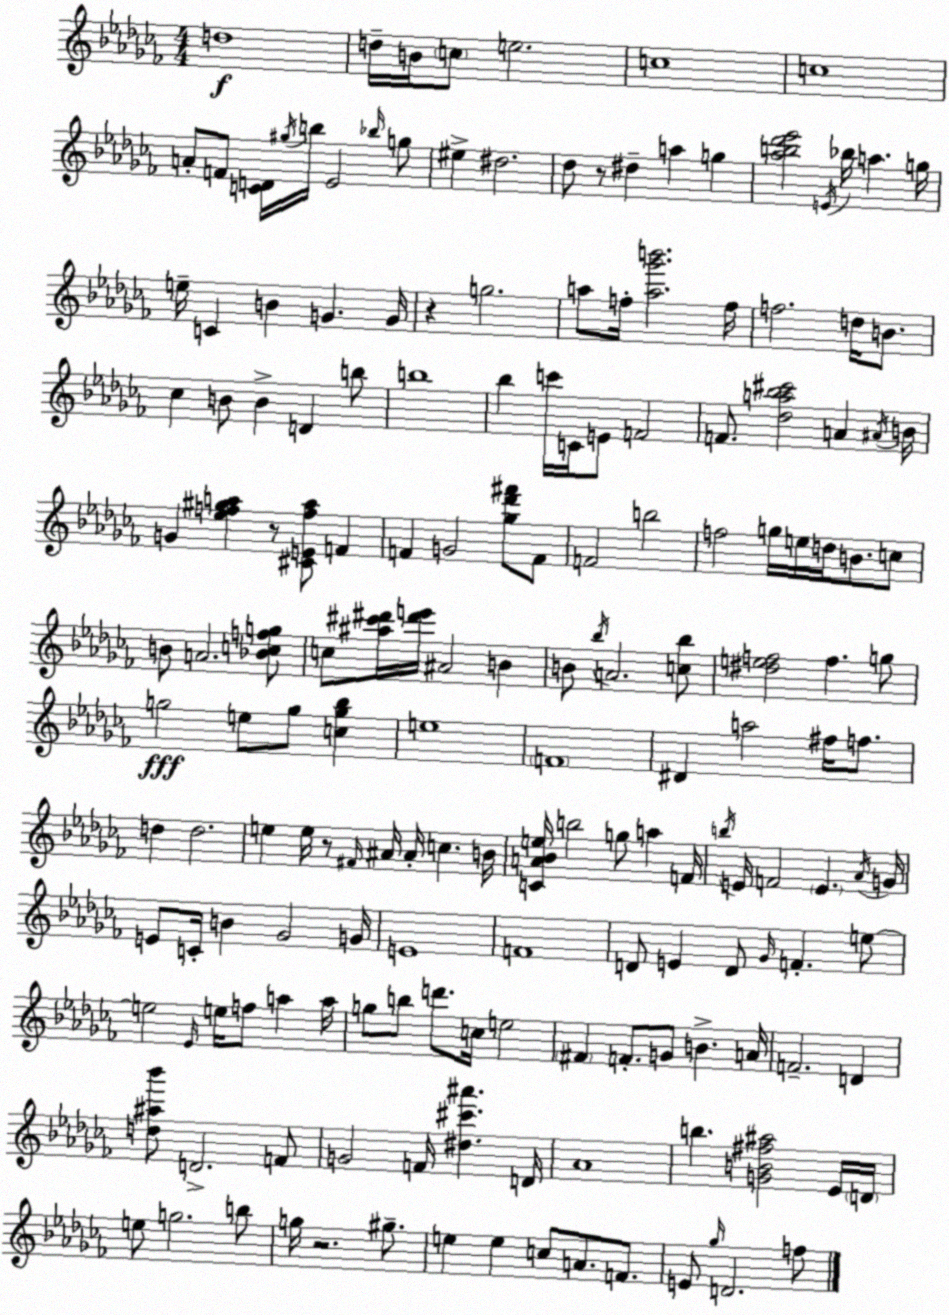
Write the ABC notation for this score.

X:1
T:
M:4/4
L:1/8
K:Abm
!f!=d8 | !tenuto!=d/2 =B/2 =c =e6 | =c8 | =c8 |
.=A =F [=C=D]/2 {/^g/2} =b/2 E4 {_b/2} =g | !accent!^e2 ^d6 | d z !tenuto!^d2 =a2 =g2 | [a=bd'e']4 {/=E/2} _b/2 =a3 =g/2 |
!tenuto!=e/2 =C2 =B2 =G3 =G/2 | z2 =g6 | =a .=f/2 [=ag'=b']6 =f/2 | =f6 =d/2 =B3/2 |
c2 =B !accent!=B2 =D2 =b | =b8 | b2 =c'/2 =C/2 =E =F4 | =F3/2 [d=ab^c']4 =A2 {/^A/2} =B/2 |
=G2 [e=f^g=a]2 z [^C=E=f=a] =F2 | =F2 =G4 [_gd'^f'] =F | =F4 =b4 | =f4 =g/2 =e/2 =d/2 =B3/2 =c |
=B =A6 [_B=c=f=g] | =c [^a^c'^d']/2 [^d'=e']/2 ^A4 =B2 | =B {/_b/2} =A6 [=c_b] | [^d=e=f]4 =f3 =g |
!fff!=g4 =e =g [=c=gb]2 | =e8 | =F8 | ^D2 =a4 ^f/2 =f3/2 |
=d2 =d6 | =e2 =e/2 z {^F/2} ^A/2 .^A/2 =c3 =B/2 | [=C=AB=e]/2 =b4 =g =a2 =F/2 | {/=b/2} =E/2 =F4 =E3 {/A/2} =G/2 |
=E .=C/2 =B2 G4 =G/2 | =E8 | =F8 | =D =E2 =D {G/2} .=F3 =e- |
=e4 {_E/2} =e/2 =f =a2 =a/2 | =g =b =d'3/2 =c/2 =e4 | ^F2 .=F3/2 =G !accent!=B3 =A/2 | !tenuto!=F6 =D2 |
[=d^ab'] !accent!=D6 =F | =G4 =F/2 [^d^c'^a']3 =D/2 | A8 | =b3 [=G=B^f^a]4 E/2 =D/2 |
=e =g6 =b | =g/2 z6 !tenuto!^g3/2 | =e2 =e2 =c =A3/2 =F3/2 | =E {g/2} =D6 =f |]